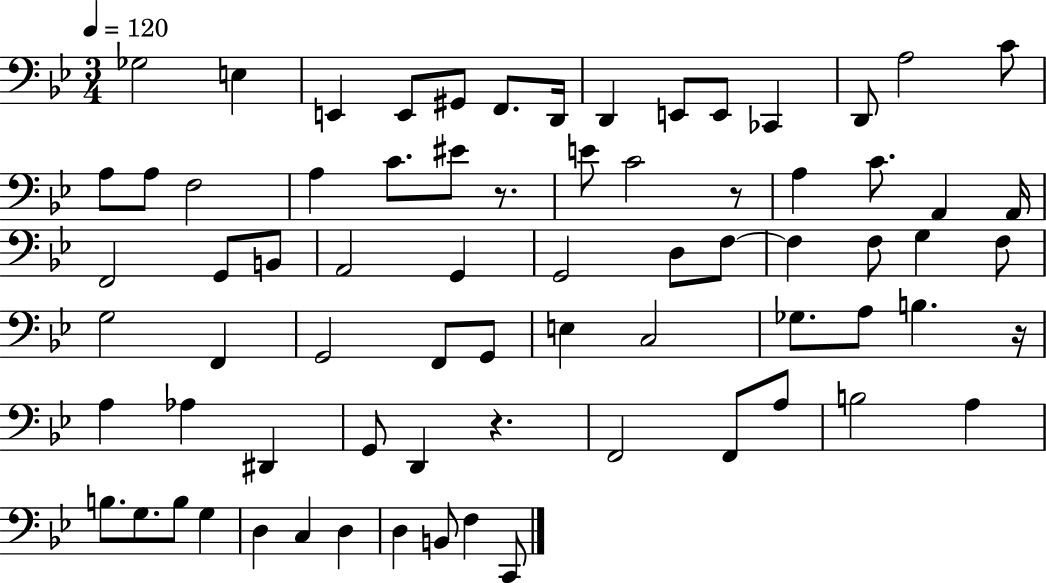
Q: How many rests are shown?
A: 4